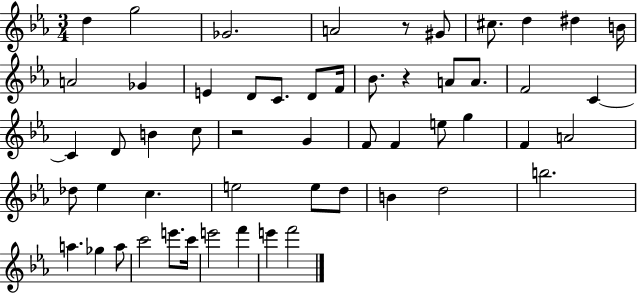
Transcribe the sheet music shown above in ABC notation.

X:1
T:
M:3/4
L:1/8
K:Eb
d2 g4 | _G6 | =A4 z ^G | ^c3/2 d2 ^d2 =B/2 |
=A4 _G2 | =E2 D C3/2 D F/2 | B3/2 z2 =A =A3/2 | F4 C2- |
C2 D =B2 c | z4 G2 | F F2 =e g2 | F2 =A4 |
_d e2 c3 | =e4 =e d | =B2 d4 | =b6 |
=a3 _g2 =a | c'4 =e'3/2 c'/2 | =e'4 f'2 | =e'2 f'4 |]